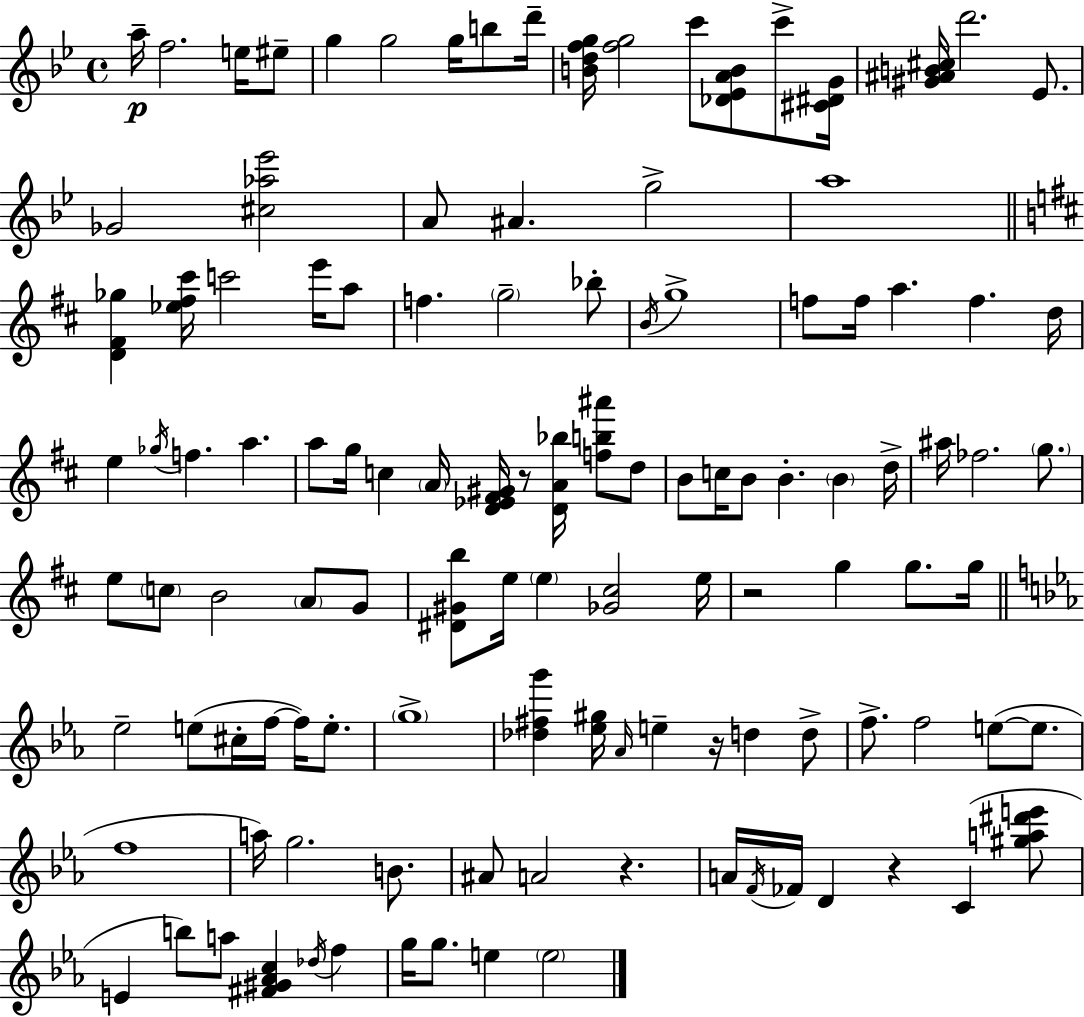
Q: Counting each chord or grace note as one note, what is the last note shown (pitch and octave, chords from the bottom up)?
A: E5